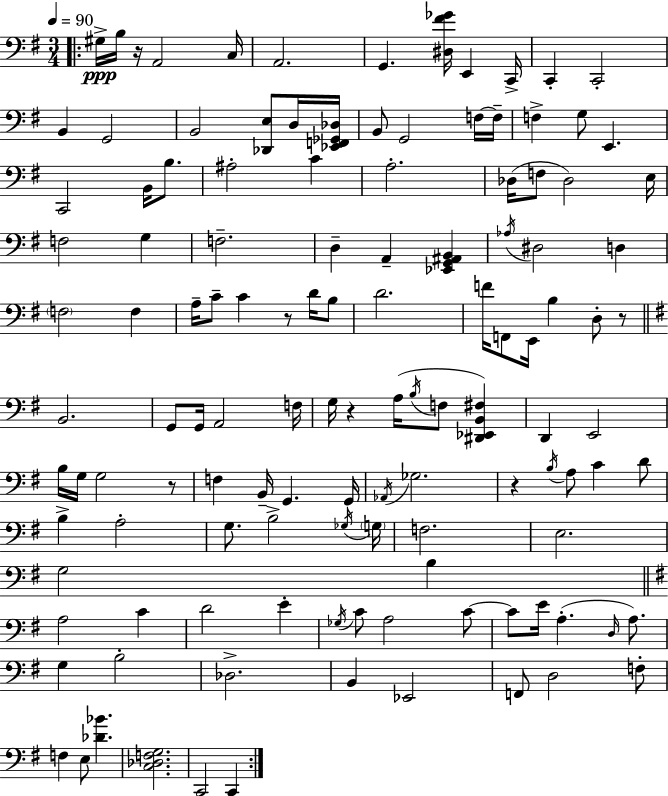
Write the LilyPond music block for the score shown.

{
  \clef bass
  \numericTimeSignature
  \time 3/4
  \key e \minor
  \tempo 4 = 90
  \repeat volta 2 { \bar ".|:" gis16->\ppp b16 r16 a,2 c16 | a,2. | g,4. <dis fis' ges'>16 e,4 c,16-> | c,4-. c,2-. | \break b,4 g,2 | b,2 <des, e>8 d16 <ees, f, ges, des>16 | b,8 g,2 f16~ f16-- | f4-> g8 e,4. | \break c,2 b,16 b8. | ais2-. c'4 | a2.-. | des16( f8 des2) e16 | \break f2 g4 | f2.-- | d4-- a,4-- <ees, g, ais, b,>4 | \acciaccatura { aes16 } dis2 d4 | \break \parenthesize f2 f4 | a16-- c'8-- c'4 r8 d'16 b8 | d'2. | f'16 f,8 e,16 b4 d8-. r8 | \break \bar "||" \break \key e \minor b,2. | g,8 g,16 a,2 f16 | g16 r4 a16( \acciaccatura { b16 } f8 <dis, ees, b, fis>4) | d,4 e,2 | \break b16 g16 g2 r8 | f4 b,16-- g,4. g,16 | \acciaccatura { aes,16 } ges2. | r4 \acciaccatura { b16 } a8 c'4 d'8 | \break b4-> a2-. | g8. b2-> \acciaccatura { ges16 } \parenthesize g16 | f2. | e2. | \break g2 b4 | \bar "||" \break \key e \minor a2 c'4 | d'2 e'4-. | \acciaccatura { ges16 } c'8 a2 c'8~ | c'8 e'16 a4.-.( \grace { d16 } a8.) | \break g4 b2-. | des2.-> | b,4 ees,2 | f,8 d2 f8-. | \break f4 e8 <des' bes'>4. | <c des f g>2. | c,2 c,4 | }
}